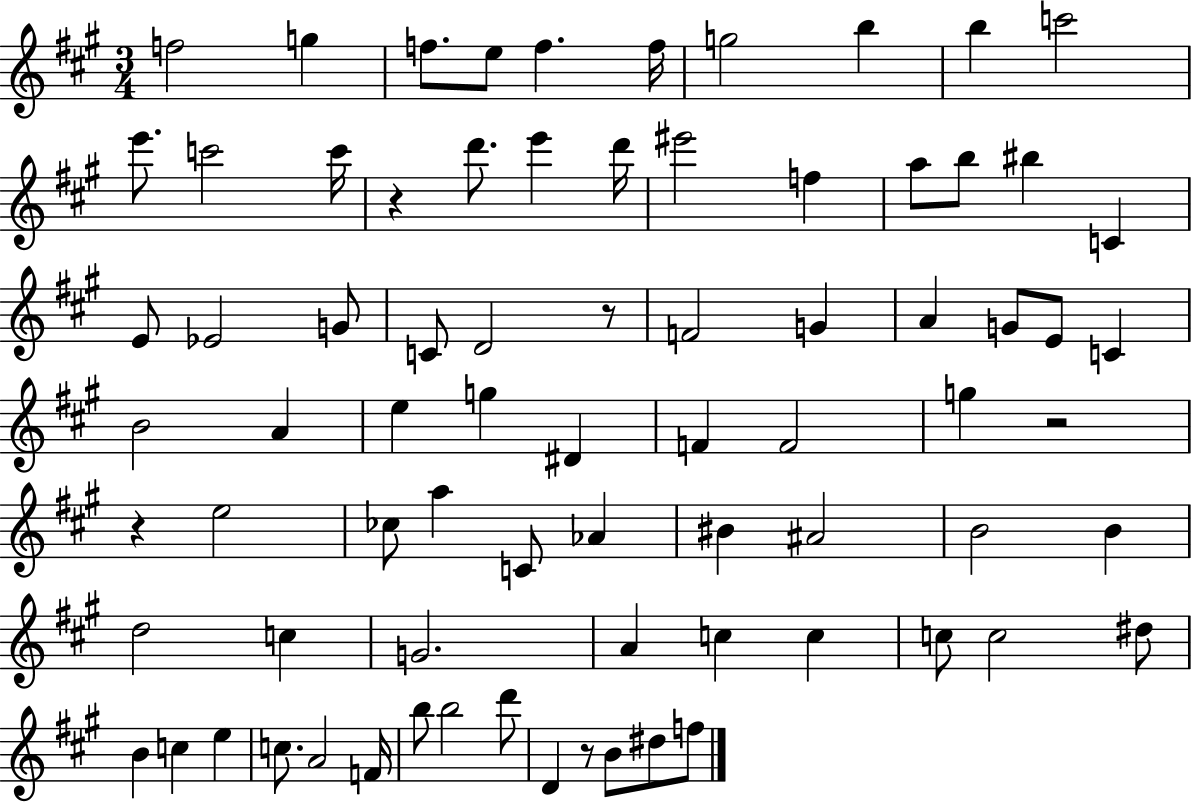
F5/h G5/q F5/e. E5/e F5/q. F5/s G5/h B5/q B5/q C6/h E6/e. C6/h C6/s R/q D6/e. E6/q D6/s E#6/h F5/q A5/e B5/e B#5/q C4/q E4/e Eb4/h G4/e C4/e D4/h R/e F4/h G4/q A4/q G4/e E4/e C4/q B4/h A4/q E5/q G5/q D#4/q F4/q F4/h G5/q R/h R/q E5/h Cb5/e A5/q C4/e Ab4/q B#4/q A#4/h B4/h B4/q D5/h C5/q G4/h. A4/q C5/q C5/q C5/e C5/h D#5/e B4/q C5/q E5/q C5/e. A4/h F4/s B5/e B5/h D6/e D4/q R/e B4/e D#5/e F5/e